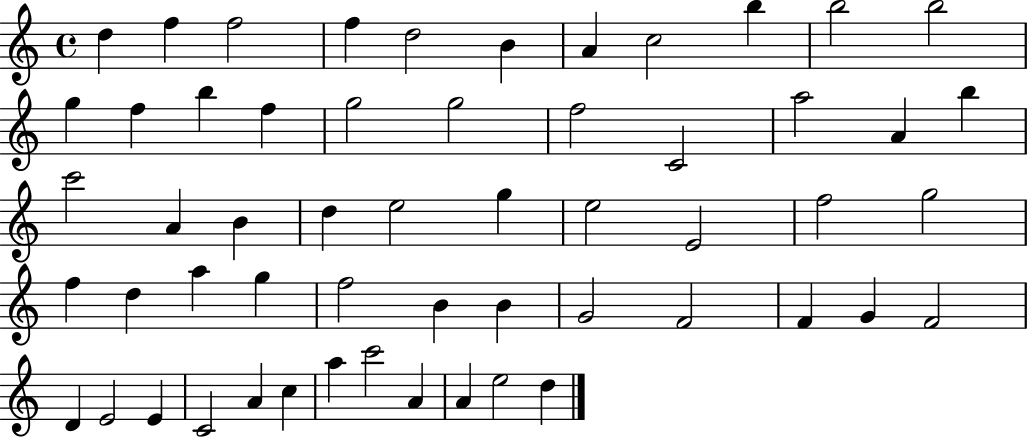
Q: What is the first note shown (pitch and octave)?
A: D5